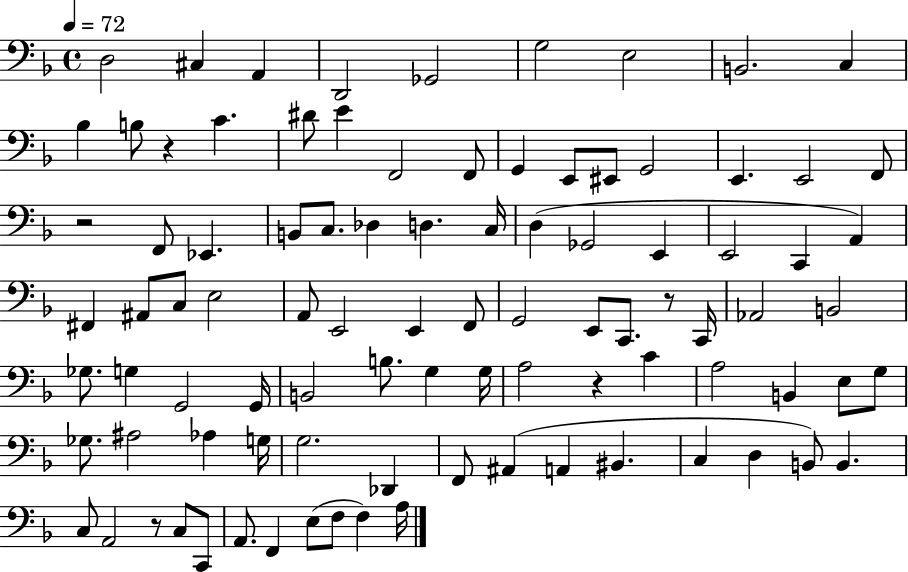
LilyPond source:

{
  \clef bass
  \time 4/4
  \defaultTimeSignature
  \key f \major
  \tempo 4 = 72
  d2 cis4 a,4 | d,2 ges,2 | g2 e2 | b,2. c4 | \break bes4 b8 r4 c'4. | dis'8 e'4 f,2 f,8 | g,4 e,8 eis,8 g,2 | e,4. e,2 f,8 | \break r2 f,8 ees,4. | b,8 c8. des4 d4. c16 | d4( ges,2 e,4 | e,2 c,4 a,4) | \break fis,4 ais,8 c8 e2 | a,8 e,2 e,4 f,8 | g,2 e,8 c,8. r8 c,16 | aes,2 b,2 | \break ges8. g4 g,2 g,16 | b,2 b8. g4 g16 | a2 r4 c'4 | a2 b,4 e8 g8 | \break ges8. ais2 aes4 g16 | g2. des,4 | f,8 ais,4( a,4 bis,4. | c4 d4 b,8) b,4. | \break c8 a,2 r8 c8 c,8 | a,8. f,4 e8( f8 f4) a16 | \bar "|."
}